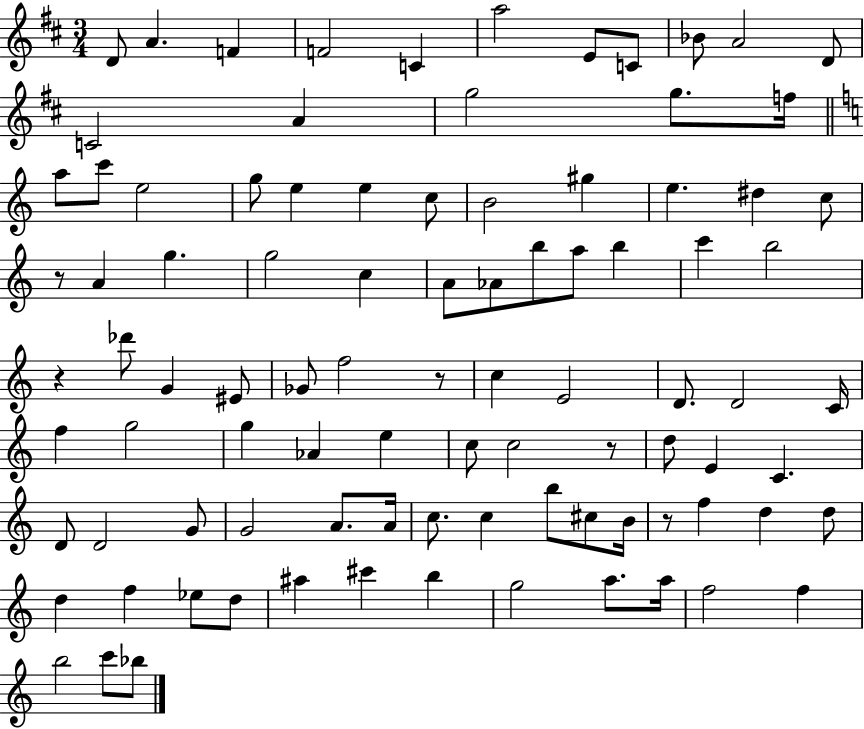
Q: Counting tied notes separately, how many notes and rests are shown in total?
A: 93